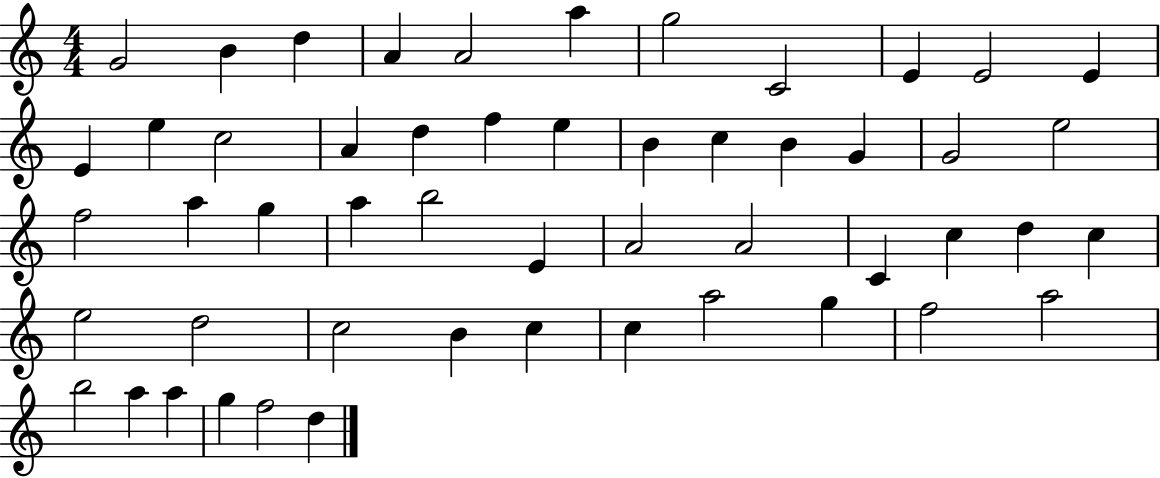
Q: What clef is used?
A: treble